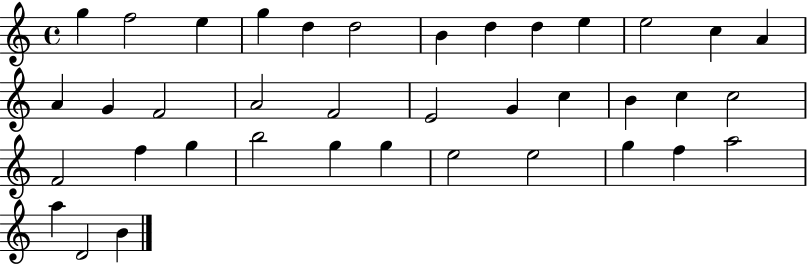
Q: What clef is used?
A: treble